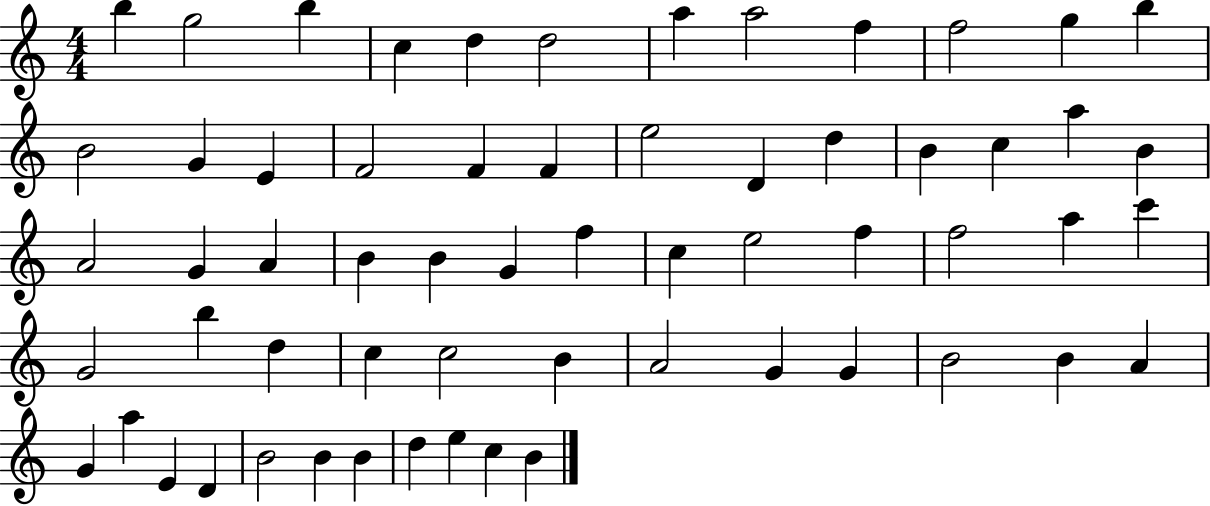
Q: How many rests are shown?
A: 0